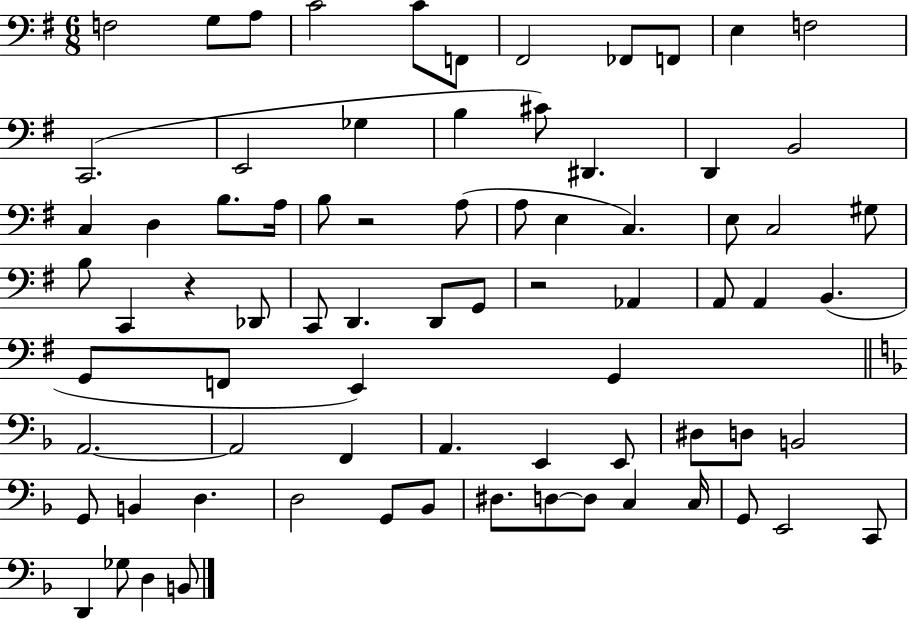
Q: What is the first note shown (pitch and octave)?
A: F3